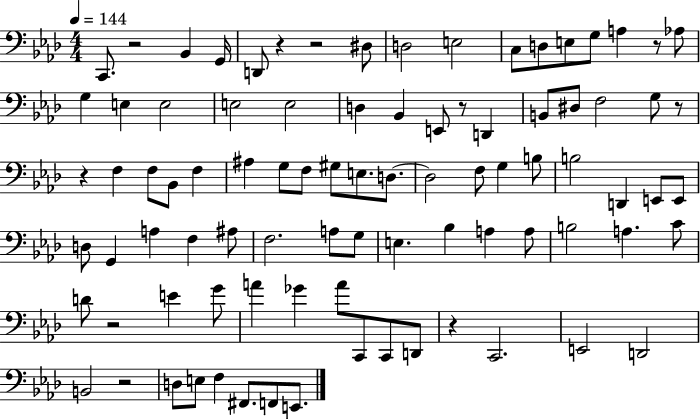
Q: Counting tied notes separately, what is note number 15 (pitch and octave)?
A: E3